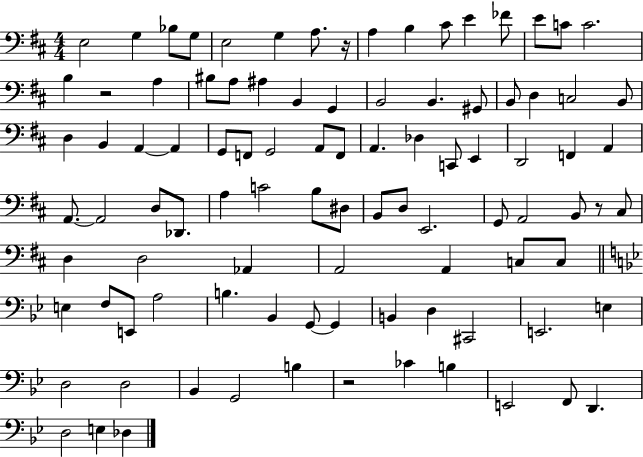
E3/h G3/q Bb3/e G3/e E3/h G3/q A3/e. R/s A3/q B3/q C#4/e E4/q Fb4/e E4/e C4/e C4/h. B3/q R/h A3/q B#3/e A3/e A#3/q B2/q G2/q B2/h B2/q. G#2/e B2/e D3/q C3/h B2/e D3/q B2/q A2/q A2/q G2/e F2/e G2/h A2/e F2/e A2/q. Db3/q C2/e E2/q D2/h F2/q A2/q A2/e. A2/h D3/e Db2/e. A3/q C4/h B3/e D#3/e B2/e D3/e E2/h. G2/e A2/h B2/e R/e C#3/e D3/q D3/h Ab2/q A2/h A2/q C3/e C3/e E3/q F3/e E2/e A3/h B3/q. Bb2/q G2/e G2/q B2/q D3/q C#2/h E2/h. E3/q D3/h D3/h Bb2/q G2/h B3/q R/h Cb4/q B3/q E2/h F2/e D2/q. D3/h E3/q Db3/q